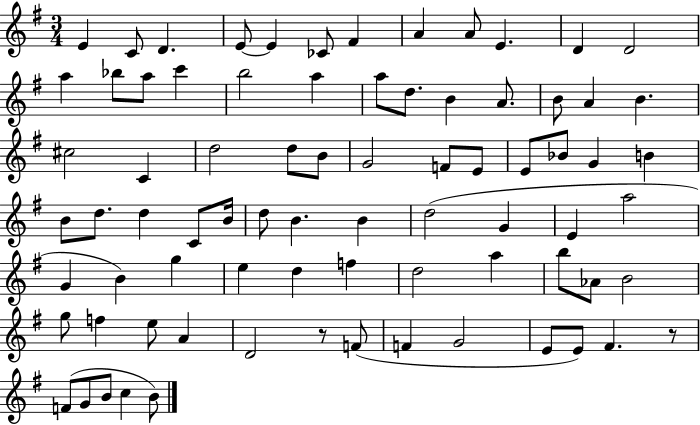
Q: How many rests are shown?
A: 2